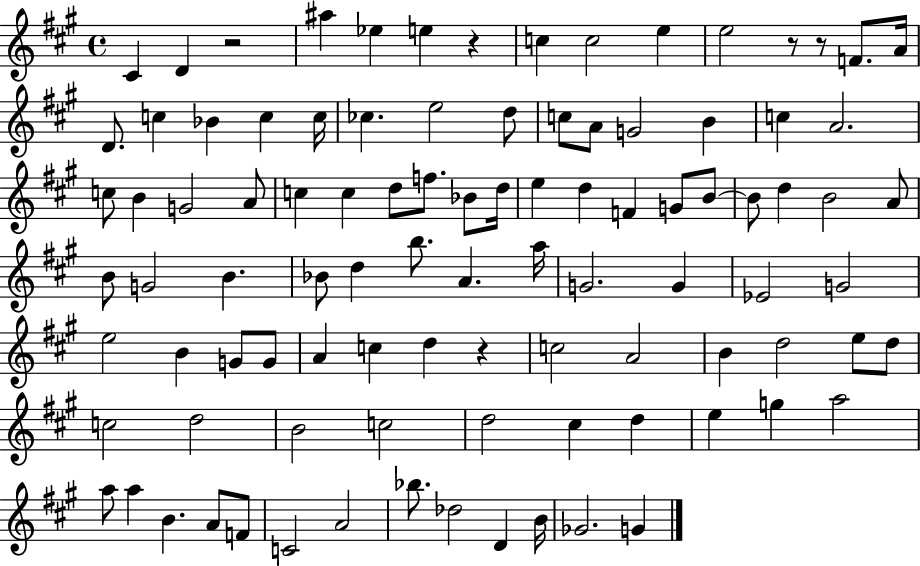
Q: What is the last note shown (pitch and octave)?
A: G4